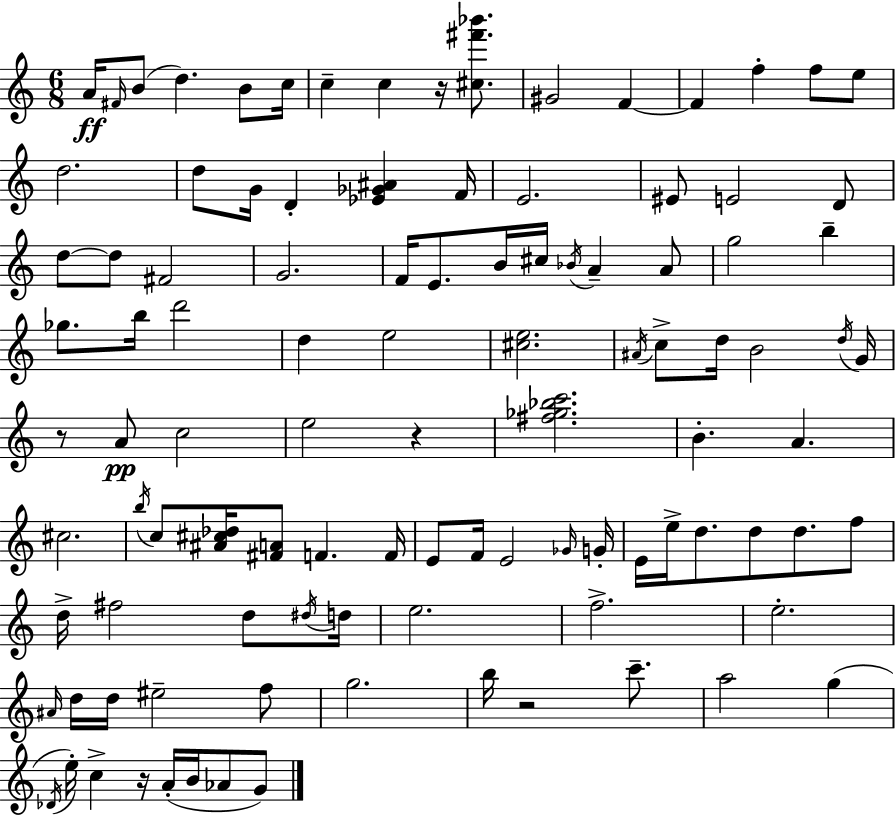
A4/s {F#4/s} B4/e D5/q. B4/e C5/s C5/q C5/q R/s [C#5,F#6,Bb6]/e. G#4/h F4/q F4/q F5/q F5/e E5/e D5/h. D5/e G4/s D4/q [Eb4,Gb4,A#4]/q F4/s E4/h. E#4/e E4/h D4/e D5/e D5/e F#4/h G4/h. F4/s E4/e. B4/s C#5/s {Bb4/s} A4/q A4/e G5/h B5/q Gb5/e. B5/s D6/h D5/q E5/h [C#5,E5]/h. {A#4/s} C5/e D5/s B4/h {D5/s} G4/s R/e A4/e C5/h E5/h R/q [F#5,Gb5,Bb5,C6]/h. B4/q. A4/q. C#5/h. {B5/s} C5/e [A#4,C#5,Db5]/s [F#4,A4]/e F4/q. F4/s E4/e F4/s E4/h {Gb4/s} G4/s E4/s E5/s D5/e. D5/e D5/e. F5/e D5/s F#5/h D5/e {D#5/s} D5/s E5/h. F5/h. E5/h. {A#4/s} D5/s D5/s E#5/h F5/e G5/h. B5/s R/h C6/e. A5/h G5/q {Db4/s} E5/s C5/q R/s A4/s B4/s Ab4/e G4/e